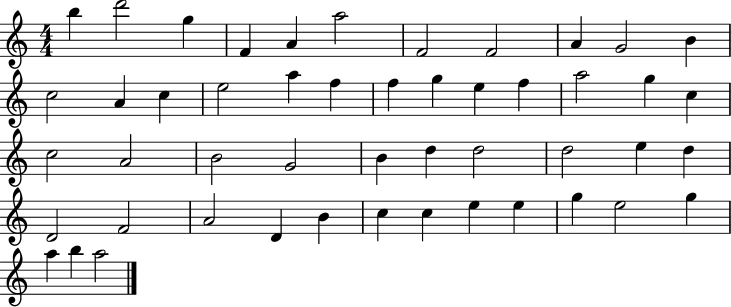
X:1
T:
M:4/4
L:1/8
K:C
b2 d'4 g2 | F2 A2 a4 | F4 F4 | A2 G4 B2 |
c4 A2 c2 | e4 a2 f2 | f2 g2 e2 f2 | a4 g2 c2 |
c4 A4 | B4 G4 | B2 d2 d4 | d4 e2 d2 |
D4 F4 | A4 D2 B2 | c2 c2 e2 e2 | g2 e4 g2 |
a2 b2 a4 |]